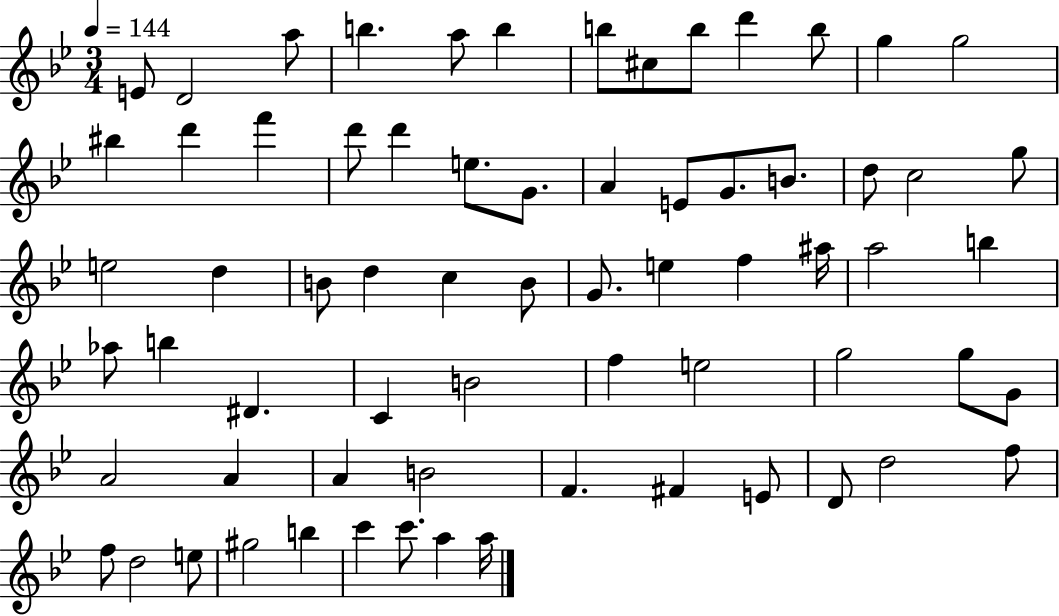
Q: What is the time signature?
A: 3/4